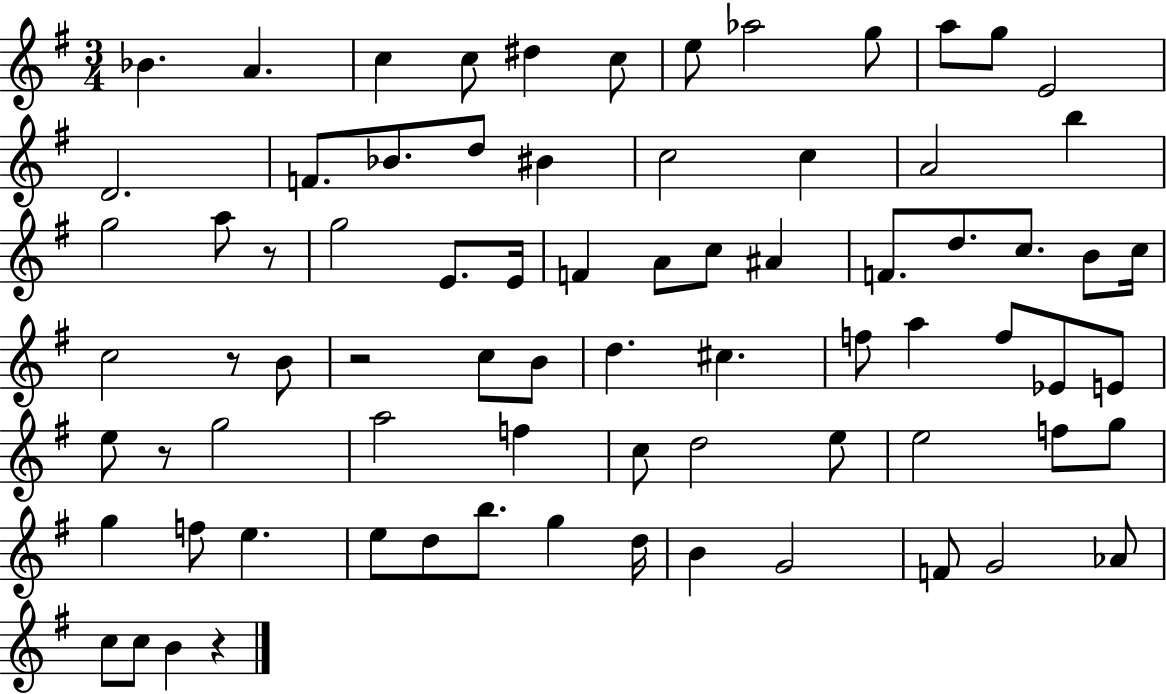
{
  \clef treble
  \numericTimeSignature
  \time 3/4
  \key g \major
  bes'4. a'4. | c''4 c''8 dis''4 c''8 | e''8 aes''2 g''8 | a''8 g''8 e'2 | \break d'2. | f'8. bes'8. d''8 bis'4 | c''2 c''4 | a'2 b''4 | \break g''2 a''8 r8 | g''2 e'8. e'16 | f'4 a'8 c''8 ais'4 | f'8. d''8. c''8. b'8 c''16 | \break c''2 r8 b'8 | r2 c''8 b'8 | d''4. cis''4. | f''8 a''4 f''8 ees'8 e'8 | \break e''8 r8 g''2 | a''2 f''4 | c''8 d''2 e''8 | e''2 f''8 g''8 | \break g''4 f''8 e''4. | e''8 d''8 b''8. g''4 d''16 | b'4 g'2 | f'8 g'2 aes'8 | \break c''8 c''8 b'4 r4 | \bar "|."
}